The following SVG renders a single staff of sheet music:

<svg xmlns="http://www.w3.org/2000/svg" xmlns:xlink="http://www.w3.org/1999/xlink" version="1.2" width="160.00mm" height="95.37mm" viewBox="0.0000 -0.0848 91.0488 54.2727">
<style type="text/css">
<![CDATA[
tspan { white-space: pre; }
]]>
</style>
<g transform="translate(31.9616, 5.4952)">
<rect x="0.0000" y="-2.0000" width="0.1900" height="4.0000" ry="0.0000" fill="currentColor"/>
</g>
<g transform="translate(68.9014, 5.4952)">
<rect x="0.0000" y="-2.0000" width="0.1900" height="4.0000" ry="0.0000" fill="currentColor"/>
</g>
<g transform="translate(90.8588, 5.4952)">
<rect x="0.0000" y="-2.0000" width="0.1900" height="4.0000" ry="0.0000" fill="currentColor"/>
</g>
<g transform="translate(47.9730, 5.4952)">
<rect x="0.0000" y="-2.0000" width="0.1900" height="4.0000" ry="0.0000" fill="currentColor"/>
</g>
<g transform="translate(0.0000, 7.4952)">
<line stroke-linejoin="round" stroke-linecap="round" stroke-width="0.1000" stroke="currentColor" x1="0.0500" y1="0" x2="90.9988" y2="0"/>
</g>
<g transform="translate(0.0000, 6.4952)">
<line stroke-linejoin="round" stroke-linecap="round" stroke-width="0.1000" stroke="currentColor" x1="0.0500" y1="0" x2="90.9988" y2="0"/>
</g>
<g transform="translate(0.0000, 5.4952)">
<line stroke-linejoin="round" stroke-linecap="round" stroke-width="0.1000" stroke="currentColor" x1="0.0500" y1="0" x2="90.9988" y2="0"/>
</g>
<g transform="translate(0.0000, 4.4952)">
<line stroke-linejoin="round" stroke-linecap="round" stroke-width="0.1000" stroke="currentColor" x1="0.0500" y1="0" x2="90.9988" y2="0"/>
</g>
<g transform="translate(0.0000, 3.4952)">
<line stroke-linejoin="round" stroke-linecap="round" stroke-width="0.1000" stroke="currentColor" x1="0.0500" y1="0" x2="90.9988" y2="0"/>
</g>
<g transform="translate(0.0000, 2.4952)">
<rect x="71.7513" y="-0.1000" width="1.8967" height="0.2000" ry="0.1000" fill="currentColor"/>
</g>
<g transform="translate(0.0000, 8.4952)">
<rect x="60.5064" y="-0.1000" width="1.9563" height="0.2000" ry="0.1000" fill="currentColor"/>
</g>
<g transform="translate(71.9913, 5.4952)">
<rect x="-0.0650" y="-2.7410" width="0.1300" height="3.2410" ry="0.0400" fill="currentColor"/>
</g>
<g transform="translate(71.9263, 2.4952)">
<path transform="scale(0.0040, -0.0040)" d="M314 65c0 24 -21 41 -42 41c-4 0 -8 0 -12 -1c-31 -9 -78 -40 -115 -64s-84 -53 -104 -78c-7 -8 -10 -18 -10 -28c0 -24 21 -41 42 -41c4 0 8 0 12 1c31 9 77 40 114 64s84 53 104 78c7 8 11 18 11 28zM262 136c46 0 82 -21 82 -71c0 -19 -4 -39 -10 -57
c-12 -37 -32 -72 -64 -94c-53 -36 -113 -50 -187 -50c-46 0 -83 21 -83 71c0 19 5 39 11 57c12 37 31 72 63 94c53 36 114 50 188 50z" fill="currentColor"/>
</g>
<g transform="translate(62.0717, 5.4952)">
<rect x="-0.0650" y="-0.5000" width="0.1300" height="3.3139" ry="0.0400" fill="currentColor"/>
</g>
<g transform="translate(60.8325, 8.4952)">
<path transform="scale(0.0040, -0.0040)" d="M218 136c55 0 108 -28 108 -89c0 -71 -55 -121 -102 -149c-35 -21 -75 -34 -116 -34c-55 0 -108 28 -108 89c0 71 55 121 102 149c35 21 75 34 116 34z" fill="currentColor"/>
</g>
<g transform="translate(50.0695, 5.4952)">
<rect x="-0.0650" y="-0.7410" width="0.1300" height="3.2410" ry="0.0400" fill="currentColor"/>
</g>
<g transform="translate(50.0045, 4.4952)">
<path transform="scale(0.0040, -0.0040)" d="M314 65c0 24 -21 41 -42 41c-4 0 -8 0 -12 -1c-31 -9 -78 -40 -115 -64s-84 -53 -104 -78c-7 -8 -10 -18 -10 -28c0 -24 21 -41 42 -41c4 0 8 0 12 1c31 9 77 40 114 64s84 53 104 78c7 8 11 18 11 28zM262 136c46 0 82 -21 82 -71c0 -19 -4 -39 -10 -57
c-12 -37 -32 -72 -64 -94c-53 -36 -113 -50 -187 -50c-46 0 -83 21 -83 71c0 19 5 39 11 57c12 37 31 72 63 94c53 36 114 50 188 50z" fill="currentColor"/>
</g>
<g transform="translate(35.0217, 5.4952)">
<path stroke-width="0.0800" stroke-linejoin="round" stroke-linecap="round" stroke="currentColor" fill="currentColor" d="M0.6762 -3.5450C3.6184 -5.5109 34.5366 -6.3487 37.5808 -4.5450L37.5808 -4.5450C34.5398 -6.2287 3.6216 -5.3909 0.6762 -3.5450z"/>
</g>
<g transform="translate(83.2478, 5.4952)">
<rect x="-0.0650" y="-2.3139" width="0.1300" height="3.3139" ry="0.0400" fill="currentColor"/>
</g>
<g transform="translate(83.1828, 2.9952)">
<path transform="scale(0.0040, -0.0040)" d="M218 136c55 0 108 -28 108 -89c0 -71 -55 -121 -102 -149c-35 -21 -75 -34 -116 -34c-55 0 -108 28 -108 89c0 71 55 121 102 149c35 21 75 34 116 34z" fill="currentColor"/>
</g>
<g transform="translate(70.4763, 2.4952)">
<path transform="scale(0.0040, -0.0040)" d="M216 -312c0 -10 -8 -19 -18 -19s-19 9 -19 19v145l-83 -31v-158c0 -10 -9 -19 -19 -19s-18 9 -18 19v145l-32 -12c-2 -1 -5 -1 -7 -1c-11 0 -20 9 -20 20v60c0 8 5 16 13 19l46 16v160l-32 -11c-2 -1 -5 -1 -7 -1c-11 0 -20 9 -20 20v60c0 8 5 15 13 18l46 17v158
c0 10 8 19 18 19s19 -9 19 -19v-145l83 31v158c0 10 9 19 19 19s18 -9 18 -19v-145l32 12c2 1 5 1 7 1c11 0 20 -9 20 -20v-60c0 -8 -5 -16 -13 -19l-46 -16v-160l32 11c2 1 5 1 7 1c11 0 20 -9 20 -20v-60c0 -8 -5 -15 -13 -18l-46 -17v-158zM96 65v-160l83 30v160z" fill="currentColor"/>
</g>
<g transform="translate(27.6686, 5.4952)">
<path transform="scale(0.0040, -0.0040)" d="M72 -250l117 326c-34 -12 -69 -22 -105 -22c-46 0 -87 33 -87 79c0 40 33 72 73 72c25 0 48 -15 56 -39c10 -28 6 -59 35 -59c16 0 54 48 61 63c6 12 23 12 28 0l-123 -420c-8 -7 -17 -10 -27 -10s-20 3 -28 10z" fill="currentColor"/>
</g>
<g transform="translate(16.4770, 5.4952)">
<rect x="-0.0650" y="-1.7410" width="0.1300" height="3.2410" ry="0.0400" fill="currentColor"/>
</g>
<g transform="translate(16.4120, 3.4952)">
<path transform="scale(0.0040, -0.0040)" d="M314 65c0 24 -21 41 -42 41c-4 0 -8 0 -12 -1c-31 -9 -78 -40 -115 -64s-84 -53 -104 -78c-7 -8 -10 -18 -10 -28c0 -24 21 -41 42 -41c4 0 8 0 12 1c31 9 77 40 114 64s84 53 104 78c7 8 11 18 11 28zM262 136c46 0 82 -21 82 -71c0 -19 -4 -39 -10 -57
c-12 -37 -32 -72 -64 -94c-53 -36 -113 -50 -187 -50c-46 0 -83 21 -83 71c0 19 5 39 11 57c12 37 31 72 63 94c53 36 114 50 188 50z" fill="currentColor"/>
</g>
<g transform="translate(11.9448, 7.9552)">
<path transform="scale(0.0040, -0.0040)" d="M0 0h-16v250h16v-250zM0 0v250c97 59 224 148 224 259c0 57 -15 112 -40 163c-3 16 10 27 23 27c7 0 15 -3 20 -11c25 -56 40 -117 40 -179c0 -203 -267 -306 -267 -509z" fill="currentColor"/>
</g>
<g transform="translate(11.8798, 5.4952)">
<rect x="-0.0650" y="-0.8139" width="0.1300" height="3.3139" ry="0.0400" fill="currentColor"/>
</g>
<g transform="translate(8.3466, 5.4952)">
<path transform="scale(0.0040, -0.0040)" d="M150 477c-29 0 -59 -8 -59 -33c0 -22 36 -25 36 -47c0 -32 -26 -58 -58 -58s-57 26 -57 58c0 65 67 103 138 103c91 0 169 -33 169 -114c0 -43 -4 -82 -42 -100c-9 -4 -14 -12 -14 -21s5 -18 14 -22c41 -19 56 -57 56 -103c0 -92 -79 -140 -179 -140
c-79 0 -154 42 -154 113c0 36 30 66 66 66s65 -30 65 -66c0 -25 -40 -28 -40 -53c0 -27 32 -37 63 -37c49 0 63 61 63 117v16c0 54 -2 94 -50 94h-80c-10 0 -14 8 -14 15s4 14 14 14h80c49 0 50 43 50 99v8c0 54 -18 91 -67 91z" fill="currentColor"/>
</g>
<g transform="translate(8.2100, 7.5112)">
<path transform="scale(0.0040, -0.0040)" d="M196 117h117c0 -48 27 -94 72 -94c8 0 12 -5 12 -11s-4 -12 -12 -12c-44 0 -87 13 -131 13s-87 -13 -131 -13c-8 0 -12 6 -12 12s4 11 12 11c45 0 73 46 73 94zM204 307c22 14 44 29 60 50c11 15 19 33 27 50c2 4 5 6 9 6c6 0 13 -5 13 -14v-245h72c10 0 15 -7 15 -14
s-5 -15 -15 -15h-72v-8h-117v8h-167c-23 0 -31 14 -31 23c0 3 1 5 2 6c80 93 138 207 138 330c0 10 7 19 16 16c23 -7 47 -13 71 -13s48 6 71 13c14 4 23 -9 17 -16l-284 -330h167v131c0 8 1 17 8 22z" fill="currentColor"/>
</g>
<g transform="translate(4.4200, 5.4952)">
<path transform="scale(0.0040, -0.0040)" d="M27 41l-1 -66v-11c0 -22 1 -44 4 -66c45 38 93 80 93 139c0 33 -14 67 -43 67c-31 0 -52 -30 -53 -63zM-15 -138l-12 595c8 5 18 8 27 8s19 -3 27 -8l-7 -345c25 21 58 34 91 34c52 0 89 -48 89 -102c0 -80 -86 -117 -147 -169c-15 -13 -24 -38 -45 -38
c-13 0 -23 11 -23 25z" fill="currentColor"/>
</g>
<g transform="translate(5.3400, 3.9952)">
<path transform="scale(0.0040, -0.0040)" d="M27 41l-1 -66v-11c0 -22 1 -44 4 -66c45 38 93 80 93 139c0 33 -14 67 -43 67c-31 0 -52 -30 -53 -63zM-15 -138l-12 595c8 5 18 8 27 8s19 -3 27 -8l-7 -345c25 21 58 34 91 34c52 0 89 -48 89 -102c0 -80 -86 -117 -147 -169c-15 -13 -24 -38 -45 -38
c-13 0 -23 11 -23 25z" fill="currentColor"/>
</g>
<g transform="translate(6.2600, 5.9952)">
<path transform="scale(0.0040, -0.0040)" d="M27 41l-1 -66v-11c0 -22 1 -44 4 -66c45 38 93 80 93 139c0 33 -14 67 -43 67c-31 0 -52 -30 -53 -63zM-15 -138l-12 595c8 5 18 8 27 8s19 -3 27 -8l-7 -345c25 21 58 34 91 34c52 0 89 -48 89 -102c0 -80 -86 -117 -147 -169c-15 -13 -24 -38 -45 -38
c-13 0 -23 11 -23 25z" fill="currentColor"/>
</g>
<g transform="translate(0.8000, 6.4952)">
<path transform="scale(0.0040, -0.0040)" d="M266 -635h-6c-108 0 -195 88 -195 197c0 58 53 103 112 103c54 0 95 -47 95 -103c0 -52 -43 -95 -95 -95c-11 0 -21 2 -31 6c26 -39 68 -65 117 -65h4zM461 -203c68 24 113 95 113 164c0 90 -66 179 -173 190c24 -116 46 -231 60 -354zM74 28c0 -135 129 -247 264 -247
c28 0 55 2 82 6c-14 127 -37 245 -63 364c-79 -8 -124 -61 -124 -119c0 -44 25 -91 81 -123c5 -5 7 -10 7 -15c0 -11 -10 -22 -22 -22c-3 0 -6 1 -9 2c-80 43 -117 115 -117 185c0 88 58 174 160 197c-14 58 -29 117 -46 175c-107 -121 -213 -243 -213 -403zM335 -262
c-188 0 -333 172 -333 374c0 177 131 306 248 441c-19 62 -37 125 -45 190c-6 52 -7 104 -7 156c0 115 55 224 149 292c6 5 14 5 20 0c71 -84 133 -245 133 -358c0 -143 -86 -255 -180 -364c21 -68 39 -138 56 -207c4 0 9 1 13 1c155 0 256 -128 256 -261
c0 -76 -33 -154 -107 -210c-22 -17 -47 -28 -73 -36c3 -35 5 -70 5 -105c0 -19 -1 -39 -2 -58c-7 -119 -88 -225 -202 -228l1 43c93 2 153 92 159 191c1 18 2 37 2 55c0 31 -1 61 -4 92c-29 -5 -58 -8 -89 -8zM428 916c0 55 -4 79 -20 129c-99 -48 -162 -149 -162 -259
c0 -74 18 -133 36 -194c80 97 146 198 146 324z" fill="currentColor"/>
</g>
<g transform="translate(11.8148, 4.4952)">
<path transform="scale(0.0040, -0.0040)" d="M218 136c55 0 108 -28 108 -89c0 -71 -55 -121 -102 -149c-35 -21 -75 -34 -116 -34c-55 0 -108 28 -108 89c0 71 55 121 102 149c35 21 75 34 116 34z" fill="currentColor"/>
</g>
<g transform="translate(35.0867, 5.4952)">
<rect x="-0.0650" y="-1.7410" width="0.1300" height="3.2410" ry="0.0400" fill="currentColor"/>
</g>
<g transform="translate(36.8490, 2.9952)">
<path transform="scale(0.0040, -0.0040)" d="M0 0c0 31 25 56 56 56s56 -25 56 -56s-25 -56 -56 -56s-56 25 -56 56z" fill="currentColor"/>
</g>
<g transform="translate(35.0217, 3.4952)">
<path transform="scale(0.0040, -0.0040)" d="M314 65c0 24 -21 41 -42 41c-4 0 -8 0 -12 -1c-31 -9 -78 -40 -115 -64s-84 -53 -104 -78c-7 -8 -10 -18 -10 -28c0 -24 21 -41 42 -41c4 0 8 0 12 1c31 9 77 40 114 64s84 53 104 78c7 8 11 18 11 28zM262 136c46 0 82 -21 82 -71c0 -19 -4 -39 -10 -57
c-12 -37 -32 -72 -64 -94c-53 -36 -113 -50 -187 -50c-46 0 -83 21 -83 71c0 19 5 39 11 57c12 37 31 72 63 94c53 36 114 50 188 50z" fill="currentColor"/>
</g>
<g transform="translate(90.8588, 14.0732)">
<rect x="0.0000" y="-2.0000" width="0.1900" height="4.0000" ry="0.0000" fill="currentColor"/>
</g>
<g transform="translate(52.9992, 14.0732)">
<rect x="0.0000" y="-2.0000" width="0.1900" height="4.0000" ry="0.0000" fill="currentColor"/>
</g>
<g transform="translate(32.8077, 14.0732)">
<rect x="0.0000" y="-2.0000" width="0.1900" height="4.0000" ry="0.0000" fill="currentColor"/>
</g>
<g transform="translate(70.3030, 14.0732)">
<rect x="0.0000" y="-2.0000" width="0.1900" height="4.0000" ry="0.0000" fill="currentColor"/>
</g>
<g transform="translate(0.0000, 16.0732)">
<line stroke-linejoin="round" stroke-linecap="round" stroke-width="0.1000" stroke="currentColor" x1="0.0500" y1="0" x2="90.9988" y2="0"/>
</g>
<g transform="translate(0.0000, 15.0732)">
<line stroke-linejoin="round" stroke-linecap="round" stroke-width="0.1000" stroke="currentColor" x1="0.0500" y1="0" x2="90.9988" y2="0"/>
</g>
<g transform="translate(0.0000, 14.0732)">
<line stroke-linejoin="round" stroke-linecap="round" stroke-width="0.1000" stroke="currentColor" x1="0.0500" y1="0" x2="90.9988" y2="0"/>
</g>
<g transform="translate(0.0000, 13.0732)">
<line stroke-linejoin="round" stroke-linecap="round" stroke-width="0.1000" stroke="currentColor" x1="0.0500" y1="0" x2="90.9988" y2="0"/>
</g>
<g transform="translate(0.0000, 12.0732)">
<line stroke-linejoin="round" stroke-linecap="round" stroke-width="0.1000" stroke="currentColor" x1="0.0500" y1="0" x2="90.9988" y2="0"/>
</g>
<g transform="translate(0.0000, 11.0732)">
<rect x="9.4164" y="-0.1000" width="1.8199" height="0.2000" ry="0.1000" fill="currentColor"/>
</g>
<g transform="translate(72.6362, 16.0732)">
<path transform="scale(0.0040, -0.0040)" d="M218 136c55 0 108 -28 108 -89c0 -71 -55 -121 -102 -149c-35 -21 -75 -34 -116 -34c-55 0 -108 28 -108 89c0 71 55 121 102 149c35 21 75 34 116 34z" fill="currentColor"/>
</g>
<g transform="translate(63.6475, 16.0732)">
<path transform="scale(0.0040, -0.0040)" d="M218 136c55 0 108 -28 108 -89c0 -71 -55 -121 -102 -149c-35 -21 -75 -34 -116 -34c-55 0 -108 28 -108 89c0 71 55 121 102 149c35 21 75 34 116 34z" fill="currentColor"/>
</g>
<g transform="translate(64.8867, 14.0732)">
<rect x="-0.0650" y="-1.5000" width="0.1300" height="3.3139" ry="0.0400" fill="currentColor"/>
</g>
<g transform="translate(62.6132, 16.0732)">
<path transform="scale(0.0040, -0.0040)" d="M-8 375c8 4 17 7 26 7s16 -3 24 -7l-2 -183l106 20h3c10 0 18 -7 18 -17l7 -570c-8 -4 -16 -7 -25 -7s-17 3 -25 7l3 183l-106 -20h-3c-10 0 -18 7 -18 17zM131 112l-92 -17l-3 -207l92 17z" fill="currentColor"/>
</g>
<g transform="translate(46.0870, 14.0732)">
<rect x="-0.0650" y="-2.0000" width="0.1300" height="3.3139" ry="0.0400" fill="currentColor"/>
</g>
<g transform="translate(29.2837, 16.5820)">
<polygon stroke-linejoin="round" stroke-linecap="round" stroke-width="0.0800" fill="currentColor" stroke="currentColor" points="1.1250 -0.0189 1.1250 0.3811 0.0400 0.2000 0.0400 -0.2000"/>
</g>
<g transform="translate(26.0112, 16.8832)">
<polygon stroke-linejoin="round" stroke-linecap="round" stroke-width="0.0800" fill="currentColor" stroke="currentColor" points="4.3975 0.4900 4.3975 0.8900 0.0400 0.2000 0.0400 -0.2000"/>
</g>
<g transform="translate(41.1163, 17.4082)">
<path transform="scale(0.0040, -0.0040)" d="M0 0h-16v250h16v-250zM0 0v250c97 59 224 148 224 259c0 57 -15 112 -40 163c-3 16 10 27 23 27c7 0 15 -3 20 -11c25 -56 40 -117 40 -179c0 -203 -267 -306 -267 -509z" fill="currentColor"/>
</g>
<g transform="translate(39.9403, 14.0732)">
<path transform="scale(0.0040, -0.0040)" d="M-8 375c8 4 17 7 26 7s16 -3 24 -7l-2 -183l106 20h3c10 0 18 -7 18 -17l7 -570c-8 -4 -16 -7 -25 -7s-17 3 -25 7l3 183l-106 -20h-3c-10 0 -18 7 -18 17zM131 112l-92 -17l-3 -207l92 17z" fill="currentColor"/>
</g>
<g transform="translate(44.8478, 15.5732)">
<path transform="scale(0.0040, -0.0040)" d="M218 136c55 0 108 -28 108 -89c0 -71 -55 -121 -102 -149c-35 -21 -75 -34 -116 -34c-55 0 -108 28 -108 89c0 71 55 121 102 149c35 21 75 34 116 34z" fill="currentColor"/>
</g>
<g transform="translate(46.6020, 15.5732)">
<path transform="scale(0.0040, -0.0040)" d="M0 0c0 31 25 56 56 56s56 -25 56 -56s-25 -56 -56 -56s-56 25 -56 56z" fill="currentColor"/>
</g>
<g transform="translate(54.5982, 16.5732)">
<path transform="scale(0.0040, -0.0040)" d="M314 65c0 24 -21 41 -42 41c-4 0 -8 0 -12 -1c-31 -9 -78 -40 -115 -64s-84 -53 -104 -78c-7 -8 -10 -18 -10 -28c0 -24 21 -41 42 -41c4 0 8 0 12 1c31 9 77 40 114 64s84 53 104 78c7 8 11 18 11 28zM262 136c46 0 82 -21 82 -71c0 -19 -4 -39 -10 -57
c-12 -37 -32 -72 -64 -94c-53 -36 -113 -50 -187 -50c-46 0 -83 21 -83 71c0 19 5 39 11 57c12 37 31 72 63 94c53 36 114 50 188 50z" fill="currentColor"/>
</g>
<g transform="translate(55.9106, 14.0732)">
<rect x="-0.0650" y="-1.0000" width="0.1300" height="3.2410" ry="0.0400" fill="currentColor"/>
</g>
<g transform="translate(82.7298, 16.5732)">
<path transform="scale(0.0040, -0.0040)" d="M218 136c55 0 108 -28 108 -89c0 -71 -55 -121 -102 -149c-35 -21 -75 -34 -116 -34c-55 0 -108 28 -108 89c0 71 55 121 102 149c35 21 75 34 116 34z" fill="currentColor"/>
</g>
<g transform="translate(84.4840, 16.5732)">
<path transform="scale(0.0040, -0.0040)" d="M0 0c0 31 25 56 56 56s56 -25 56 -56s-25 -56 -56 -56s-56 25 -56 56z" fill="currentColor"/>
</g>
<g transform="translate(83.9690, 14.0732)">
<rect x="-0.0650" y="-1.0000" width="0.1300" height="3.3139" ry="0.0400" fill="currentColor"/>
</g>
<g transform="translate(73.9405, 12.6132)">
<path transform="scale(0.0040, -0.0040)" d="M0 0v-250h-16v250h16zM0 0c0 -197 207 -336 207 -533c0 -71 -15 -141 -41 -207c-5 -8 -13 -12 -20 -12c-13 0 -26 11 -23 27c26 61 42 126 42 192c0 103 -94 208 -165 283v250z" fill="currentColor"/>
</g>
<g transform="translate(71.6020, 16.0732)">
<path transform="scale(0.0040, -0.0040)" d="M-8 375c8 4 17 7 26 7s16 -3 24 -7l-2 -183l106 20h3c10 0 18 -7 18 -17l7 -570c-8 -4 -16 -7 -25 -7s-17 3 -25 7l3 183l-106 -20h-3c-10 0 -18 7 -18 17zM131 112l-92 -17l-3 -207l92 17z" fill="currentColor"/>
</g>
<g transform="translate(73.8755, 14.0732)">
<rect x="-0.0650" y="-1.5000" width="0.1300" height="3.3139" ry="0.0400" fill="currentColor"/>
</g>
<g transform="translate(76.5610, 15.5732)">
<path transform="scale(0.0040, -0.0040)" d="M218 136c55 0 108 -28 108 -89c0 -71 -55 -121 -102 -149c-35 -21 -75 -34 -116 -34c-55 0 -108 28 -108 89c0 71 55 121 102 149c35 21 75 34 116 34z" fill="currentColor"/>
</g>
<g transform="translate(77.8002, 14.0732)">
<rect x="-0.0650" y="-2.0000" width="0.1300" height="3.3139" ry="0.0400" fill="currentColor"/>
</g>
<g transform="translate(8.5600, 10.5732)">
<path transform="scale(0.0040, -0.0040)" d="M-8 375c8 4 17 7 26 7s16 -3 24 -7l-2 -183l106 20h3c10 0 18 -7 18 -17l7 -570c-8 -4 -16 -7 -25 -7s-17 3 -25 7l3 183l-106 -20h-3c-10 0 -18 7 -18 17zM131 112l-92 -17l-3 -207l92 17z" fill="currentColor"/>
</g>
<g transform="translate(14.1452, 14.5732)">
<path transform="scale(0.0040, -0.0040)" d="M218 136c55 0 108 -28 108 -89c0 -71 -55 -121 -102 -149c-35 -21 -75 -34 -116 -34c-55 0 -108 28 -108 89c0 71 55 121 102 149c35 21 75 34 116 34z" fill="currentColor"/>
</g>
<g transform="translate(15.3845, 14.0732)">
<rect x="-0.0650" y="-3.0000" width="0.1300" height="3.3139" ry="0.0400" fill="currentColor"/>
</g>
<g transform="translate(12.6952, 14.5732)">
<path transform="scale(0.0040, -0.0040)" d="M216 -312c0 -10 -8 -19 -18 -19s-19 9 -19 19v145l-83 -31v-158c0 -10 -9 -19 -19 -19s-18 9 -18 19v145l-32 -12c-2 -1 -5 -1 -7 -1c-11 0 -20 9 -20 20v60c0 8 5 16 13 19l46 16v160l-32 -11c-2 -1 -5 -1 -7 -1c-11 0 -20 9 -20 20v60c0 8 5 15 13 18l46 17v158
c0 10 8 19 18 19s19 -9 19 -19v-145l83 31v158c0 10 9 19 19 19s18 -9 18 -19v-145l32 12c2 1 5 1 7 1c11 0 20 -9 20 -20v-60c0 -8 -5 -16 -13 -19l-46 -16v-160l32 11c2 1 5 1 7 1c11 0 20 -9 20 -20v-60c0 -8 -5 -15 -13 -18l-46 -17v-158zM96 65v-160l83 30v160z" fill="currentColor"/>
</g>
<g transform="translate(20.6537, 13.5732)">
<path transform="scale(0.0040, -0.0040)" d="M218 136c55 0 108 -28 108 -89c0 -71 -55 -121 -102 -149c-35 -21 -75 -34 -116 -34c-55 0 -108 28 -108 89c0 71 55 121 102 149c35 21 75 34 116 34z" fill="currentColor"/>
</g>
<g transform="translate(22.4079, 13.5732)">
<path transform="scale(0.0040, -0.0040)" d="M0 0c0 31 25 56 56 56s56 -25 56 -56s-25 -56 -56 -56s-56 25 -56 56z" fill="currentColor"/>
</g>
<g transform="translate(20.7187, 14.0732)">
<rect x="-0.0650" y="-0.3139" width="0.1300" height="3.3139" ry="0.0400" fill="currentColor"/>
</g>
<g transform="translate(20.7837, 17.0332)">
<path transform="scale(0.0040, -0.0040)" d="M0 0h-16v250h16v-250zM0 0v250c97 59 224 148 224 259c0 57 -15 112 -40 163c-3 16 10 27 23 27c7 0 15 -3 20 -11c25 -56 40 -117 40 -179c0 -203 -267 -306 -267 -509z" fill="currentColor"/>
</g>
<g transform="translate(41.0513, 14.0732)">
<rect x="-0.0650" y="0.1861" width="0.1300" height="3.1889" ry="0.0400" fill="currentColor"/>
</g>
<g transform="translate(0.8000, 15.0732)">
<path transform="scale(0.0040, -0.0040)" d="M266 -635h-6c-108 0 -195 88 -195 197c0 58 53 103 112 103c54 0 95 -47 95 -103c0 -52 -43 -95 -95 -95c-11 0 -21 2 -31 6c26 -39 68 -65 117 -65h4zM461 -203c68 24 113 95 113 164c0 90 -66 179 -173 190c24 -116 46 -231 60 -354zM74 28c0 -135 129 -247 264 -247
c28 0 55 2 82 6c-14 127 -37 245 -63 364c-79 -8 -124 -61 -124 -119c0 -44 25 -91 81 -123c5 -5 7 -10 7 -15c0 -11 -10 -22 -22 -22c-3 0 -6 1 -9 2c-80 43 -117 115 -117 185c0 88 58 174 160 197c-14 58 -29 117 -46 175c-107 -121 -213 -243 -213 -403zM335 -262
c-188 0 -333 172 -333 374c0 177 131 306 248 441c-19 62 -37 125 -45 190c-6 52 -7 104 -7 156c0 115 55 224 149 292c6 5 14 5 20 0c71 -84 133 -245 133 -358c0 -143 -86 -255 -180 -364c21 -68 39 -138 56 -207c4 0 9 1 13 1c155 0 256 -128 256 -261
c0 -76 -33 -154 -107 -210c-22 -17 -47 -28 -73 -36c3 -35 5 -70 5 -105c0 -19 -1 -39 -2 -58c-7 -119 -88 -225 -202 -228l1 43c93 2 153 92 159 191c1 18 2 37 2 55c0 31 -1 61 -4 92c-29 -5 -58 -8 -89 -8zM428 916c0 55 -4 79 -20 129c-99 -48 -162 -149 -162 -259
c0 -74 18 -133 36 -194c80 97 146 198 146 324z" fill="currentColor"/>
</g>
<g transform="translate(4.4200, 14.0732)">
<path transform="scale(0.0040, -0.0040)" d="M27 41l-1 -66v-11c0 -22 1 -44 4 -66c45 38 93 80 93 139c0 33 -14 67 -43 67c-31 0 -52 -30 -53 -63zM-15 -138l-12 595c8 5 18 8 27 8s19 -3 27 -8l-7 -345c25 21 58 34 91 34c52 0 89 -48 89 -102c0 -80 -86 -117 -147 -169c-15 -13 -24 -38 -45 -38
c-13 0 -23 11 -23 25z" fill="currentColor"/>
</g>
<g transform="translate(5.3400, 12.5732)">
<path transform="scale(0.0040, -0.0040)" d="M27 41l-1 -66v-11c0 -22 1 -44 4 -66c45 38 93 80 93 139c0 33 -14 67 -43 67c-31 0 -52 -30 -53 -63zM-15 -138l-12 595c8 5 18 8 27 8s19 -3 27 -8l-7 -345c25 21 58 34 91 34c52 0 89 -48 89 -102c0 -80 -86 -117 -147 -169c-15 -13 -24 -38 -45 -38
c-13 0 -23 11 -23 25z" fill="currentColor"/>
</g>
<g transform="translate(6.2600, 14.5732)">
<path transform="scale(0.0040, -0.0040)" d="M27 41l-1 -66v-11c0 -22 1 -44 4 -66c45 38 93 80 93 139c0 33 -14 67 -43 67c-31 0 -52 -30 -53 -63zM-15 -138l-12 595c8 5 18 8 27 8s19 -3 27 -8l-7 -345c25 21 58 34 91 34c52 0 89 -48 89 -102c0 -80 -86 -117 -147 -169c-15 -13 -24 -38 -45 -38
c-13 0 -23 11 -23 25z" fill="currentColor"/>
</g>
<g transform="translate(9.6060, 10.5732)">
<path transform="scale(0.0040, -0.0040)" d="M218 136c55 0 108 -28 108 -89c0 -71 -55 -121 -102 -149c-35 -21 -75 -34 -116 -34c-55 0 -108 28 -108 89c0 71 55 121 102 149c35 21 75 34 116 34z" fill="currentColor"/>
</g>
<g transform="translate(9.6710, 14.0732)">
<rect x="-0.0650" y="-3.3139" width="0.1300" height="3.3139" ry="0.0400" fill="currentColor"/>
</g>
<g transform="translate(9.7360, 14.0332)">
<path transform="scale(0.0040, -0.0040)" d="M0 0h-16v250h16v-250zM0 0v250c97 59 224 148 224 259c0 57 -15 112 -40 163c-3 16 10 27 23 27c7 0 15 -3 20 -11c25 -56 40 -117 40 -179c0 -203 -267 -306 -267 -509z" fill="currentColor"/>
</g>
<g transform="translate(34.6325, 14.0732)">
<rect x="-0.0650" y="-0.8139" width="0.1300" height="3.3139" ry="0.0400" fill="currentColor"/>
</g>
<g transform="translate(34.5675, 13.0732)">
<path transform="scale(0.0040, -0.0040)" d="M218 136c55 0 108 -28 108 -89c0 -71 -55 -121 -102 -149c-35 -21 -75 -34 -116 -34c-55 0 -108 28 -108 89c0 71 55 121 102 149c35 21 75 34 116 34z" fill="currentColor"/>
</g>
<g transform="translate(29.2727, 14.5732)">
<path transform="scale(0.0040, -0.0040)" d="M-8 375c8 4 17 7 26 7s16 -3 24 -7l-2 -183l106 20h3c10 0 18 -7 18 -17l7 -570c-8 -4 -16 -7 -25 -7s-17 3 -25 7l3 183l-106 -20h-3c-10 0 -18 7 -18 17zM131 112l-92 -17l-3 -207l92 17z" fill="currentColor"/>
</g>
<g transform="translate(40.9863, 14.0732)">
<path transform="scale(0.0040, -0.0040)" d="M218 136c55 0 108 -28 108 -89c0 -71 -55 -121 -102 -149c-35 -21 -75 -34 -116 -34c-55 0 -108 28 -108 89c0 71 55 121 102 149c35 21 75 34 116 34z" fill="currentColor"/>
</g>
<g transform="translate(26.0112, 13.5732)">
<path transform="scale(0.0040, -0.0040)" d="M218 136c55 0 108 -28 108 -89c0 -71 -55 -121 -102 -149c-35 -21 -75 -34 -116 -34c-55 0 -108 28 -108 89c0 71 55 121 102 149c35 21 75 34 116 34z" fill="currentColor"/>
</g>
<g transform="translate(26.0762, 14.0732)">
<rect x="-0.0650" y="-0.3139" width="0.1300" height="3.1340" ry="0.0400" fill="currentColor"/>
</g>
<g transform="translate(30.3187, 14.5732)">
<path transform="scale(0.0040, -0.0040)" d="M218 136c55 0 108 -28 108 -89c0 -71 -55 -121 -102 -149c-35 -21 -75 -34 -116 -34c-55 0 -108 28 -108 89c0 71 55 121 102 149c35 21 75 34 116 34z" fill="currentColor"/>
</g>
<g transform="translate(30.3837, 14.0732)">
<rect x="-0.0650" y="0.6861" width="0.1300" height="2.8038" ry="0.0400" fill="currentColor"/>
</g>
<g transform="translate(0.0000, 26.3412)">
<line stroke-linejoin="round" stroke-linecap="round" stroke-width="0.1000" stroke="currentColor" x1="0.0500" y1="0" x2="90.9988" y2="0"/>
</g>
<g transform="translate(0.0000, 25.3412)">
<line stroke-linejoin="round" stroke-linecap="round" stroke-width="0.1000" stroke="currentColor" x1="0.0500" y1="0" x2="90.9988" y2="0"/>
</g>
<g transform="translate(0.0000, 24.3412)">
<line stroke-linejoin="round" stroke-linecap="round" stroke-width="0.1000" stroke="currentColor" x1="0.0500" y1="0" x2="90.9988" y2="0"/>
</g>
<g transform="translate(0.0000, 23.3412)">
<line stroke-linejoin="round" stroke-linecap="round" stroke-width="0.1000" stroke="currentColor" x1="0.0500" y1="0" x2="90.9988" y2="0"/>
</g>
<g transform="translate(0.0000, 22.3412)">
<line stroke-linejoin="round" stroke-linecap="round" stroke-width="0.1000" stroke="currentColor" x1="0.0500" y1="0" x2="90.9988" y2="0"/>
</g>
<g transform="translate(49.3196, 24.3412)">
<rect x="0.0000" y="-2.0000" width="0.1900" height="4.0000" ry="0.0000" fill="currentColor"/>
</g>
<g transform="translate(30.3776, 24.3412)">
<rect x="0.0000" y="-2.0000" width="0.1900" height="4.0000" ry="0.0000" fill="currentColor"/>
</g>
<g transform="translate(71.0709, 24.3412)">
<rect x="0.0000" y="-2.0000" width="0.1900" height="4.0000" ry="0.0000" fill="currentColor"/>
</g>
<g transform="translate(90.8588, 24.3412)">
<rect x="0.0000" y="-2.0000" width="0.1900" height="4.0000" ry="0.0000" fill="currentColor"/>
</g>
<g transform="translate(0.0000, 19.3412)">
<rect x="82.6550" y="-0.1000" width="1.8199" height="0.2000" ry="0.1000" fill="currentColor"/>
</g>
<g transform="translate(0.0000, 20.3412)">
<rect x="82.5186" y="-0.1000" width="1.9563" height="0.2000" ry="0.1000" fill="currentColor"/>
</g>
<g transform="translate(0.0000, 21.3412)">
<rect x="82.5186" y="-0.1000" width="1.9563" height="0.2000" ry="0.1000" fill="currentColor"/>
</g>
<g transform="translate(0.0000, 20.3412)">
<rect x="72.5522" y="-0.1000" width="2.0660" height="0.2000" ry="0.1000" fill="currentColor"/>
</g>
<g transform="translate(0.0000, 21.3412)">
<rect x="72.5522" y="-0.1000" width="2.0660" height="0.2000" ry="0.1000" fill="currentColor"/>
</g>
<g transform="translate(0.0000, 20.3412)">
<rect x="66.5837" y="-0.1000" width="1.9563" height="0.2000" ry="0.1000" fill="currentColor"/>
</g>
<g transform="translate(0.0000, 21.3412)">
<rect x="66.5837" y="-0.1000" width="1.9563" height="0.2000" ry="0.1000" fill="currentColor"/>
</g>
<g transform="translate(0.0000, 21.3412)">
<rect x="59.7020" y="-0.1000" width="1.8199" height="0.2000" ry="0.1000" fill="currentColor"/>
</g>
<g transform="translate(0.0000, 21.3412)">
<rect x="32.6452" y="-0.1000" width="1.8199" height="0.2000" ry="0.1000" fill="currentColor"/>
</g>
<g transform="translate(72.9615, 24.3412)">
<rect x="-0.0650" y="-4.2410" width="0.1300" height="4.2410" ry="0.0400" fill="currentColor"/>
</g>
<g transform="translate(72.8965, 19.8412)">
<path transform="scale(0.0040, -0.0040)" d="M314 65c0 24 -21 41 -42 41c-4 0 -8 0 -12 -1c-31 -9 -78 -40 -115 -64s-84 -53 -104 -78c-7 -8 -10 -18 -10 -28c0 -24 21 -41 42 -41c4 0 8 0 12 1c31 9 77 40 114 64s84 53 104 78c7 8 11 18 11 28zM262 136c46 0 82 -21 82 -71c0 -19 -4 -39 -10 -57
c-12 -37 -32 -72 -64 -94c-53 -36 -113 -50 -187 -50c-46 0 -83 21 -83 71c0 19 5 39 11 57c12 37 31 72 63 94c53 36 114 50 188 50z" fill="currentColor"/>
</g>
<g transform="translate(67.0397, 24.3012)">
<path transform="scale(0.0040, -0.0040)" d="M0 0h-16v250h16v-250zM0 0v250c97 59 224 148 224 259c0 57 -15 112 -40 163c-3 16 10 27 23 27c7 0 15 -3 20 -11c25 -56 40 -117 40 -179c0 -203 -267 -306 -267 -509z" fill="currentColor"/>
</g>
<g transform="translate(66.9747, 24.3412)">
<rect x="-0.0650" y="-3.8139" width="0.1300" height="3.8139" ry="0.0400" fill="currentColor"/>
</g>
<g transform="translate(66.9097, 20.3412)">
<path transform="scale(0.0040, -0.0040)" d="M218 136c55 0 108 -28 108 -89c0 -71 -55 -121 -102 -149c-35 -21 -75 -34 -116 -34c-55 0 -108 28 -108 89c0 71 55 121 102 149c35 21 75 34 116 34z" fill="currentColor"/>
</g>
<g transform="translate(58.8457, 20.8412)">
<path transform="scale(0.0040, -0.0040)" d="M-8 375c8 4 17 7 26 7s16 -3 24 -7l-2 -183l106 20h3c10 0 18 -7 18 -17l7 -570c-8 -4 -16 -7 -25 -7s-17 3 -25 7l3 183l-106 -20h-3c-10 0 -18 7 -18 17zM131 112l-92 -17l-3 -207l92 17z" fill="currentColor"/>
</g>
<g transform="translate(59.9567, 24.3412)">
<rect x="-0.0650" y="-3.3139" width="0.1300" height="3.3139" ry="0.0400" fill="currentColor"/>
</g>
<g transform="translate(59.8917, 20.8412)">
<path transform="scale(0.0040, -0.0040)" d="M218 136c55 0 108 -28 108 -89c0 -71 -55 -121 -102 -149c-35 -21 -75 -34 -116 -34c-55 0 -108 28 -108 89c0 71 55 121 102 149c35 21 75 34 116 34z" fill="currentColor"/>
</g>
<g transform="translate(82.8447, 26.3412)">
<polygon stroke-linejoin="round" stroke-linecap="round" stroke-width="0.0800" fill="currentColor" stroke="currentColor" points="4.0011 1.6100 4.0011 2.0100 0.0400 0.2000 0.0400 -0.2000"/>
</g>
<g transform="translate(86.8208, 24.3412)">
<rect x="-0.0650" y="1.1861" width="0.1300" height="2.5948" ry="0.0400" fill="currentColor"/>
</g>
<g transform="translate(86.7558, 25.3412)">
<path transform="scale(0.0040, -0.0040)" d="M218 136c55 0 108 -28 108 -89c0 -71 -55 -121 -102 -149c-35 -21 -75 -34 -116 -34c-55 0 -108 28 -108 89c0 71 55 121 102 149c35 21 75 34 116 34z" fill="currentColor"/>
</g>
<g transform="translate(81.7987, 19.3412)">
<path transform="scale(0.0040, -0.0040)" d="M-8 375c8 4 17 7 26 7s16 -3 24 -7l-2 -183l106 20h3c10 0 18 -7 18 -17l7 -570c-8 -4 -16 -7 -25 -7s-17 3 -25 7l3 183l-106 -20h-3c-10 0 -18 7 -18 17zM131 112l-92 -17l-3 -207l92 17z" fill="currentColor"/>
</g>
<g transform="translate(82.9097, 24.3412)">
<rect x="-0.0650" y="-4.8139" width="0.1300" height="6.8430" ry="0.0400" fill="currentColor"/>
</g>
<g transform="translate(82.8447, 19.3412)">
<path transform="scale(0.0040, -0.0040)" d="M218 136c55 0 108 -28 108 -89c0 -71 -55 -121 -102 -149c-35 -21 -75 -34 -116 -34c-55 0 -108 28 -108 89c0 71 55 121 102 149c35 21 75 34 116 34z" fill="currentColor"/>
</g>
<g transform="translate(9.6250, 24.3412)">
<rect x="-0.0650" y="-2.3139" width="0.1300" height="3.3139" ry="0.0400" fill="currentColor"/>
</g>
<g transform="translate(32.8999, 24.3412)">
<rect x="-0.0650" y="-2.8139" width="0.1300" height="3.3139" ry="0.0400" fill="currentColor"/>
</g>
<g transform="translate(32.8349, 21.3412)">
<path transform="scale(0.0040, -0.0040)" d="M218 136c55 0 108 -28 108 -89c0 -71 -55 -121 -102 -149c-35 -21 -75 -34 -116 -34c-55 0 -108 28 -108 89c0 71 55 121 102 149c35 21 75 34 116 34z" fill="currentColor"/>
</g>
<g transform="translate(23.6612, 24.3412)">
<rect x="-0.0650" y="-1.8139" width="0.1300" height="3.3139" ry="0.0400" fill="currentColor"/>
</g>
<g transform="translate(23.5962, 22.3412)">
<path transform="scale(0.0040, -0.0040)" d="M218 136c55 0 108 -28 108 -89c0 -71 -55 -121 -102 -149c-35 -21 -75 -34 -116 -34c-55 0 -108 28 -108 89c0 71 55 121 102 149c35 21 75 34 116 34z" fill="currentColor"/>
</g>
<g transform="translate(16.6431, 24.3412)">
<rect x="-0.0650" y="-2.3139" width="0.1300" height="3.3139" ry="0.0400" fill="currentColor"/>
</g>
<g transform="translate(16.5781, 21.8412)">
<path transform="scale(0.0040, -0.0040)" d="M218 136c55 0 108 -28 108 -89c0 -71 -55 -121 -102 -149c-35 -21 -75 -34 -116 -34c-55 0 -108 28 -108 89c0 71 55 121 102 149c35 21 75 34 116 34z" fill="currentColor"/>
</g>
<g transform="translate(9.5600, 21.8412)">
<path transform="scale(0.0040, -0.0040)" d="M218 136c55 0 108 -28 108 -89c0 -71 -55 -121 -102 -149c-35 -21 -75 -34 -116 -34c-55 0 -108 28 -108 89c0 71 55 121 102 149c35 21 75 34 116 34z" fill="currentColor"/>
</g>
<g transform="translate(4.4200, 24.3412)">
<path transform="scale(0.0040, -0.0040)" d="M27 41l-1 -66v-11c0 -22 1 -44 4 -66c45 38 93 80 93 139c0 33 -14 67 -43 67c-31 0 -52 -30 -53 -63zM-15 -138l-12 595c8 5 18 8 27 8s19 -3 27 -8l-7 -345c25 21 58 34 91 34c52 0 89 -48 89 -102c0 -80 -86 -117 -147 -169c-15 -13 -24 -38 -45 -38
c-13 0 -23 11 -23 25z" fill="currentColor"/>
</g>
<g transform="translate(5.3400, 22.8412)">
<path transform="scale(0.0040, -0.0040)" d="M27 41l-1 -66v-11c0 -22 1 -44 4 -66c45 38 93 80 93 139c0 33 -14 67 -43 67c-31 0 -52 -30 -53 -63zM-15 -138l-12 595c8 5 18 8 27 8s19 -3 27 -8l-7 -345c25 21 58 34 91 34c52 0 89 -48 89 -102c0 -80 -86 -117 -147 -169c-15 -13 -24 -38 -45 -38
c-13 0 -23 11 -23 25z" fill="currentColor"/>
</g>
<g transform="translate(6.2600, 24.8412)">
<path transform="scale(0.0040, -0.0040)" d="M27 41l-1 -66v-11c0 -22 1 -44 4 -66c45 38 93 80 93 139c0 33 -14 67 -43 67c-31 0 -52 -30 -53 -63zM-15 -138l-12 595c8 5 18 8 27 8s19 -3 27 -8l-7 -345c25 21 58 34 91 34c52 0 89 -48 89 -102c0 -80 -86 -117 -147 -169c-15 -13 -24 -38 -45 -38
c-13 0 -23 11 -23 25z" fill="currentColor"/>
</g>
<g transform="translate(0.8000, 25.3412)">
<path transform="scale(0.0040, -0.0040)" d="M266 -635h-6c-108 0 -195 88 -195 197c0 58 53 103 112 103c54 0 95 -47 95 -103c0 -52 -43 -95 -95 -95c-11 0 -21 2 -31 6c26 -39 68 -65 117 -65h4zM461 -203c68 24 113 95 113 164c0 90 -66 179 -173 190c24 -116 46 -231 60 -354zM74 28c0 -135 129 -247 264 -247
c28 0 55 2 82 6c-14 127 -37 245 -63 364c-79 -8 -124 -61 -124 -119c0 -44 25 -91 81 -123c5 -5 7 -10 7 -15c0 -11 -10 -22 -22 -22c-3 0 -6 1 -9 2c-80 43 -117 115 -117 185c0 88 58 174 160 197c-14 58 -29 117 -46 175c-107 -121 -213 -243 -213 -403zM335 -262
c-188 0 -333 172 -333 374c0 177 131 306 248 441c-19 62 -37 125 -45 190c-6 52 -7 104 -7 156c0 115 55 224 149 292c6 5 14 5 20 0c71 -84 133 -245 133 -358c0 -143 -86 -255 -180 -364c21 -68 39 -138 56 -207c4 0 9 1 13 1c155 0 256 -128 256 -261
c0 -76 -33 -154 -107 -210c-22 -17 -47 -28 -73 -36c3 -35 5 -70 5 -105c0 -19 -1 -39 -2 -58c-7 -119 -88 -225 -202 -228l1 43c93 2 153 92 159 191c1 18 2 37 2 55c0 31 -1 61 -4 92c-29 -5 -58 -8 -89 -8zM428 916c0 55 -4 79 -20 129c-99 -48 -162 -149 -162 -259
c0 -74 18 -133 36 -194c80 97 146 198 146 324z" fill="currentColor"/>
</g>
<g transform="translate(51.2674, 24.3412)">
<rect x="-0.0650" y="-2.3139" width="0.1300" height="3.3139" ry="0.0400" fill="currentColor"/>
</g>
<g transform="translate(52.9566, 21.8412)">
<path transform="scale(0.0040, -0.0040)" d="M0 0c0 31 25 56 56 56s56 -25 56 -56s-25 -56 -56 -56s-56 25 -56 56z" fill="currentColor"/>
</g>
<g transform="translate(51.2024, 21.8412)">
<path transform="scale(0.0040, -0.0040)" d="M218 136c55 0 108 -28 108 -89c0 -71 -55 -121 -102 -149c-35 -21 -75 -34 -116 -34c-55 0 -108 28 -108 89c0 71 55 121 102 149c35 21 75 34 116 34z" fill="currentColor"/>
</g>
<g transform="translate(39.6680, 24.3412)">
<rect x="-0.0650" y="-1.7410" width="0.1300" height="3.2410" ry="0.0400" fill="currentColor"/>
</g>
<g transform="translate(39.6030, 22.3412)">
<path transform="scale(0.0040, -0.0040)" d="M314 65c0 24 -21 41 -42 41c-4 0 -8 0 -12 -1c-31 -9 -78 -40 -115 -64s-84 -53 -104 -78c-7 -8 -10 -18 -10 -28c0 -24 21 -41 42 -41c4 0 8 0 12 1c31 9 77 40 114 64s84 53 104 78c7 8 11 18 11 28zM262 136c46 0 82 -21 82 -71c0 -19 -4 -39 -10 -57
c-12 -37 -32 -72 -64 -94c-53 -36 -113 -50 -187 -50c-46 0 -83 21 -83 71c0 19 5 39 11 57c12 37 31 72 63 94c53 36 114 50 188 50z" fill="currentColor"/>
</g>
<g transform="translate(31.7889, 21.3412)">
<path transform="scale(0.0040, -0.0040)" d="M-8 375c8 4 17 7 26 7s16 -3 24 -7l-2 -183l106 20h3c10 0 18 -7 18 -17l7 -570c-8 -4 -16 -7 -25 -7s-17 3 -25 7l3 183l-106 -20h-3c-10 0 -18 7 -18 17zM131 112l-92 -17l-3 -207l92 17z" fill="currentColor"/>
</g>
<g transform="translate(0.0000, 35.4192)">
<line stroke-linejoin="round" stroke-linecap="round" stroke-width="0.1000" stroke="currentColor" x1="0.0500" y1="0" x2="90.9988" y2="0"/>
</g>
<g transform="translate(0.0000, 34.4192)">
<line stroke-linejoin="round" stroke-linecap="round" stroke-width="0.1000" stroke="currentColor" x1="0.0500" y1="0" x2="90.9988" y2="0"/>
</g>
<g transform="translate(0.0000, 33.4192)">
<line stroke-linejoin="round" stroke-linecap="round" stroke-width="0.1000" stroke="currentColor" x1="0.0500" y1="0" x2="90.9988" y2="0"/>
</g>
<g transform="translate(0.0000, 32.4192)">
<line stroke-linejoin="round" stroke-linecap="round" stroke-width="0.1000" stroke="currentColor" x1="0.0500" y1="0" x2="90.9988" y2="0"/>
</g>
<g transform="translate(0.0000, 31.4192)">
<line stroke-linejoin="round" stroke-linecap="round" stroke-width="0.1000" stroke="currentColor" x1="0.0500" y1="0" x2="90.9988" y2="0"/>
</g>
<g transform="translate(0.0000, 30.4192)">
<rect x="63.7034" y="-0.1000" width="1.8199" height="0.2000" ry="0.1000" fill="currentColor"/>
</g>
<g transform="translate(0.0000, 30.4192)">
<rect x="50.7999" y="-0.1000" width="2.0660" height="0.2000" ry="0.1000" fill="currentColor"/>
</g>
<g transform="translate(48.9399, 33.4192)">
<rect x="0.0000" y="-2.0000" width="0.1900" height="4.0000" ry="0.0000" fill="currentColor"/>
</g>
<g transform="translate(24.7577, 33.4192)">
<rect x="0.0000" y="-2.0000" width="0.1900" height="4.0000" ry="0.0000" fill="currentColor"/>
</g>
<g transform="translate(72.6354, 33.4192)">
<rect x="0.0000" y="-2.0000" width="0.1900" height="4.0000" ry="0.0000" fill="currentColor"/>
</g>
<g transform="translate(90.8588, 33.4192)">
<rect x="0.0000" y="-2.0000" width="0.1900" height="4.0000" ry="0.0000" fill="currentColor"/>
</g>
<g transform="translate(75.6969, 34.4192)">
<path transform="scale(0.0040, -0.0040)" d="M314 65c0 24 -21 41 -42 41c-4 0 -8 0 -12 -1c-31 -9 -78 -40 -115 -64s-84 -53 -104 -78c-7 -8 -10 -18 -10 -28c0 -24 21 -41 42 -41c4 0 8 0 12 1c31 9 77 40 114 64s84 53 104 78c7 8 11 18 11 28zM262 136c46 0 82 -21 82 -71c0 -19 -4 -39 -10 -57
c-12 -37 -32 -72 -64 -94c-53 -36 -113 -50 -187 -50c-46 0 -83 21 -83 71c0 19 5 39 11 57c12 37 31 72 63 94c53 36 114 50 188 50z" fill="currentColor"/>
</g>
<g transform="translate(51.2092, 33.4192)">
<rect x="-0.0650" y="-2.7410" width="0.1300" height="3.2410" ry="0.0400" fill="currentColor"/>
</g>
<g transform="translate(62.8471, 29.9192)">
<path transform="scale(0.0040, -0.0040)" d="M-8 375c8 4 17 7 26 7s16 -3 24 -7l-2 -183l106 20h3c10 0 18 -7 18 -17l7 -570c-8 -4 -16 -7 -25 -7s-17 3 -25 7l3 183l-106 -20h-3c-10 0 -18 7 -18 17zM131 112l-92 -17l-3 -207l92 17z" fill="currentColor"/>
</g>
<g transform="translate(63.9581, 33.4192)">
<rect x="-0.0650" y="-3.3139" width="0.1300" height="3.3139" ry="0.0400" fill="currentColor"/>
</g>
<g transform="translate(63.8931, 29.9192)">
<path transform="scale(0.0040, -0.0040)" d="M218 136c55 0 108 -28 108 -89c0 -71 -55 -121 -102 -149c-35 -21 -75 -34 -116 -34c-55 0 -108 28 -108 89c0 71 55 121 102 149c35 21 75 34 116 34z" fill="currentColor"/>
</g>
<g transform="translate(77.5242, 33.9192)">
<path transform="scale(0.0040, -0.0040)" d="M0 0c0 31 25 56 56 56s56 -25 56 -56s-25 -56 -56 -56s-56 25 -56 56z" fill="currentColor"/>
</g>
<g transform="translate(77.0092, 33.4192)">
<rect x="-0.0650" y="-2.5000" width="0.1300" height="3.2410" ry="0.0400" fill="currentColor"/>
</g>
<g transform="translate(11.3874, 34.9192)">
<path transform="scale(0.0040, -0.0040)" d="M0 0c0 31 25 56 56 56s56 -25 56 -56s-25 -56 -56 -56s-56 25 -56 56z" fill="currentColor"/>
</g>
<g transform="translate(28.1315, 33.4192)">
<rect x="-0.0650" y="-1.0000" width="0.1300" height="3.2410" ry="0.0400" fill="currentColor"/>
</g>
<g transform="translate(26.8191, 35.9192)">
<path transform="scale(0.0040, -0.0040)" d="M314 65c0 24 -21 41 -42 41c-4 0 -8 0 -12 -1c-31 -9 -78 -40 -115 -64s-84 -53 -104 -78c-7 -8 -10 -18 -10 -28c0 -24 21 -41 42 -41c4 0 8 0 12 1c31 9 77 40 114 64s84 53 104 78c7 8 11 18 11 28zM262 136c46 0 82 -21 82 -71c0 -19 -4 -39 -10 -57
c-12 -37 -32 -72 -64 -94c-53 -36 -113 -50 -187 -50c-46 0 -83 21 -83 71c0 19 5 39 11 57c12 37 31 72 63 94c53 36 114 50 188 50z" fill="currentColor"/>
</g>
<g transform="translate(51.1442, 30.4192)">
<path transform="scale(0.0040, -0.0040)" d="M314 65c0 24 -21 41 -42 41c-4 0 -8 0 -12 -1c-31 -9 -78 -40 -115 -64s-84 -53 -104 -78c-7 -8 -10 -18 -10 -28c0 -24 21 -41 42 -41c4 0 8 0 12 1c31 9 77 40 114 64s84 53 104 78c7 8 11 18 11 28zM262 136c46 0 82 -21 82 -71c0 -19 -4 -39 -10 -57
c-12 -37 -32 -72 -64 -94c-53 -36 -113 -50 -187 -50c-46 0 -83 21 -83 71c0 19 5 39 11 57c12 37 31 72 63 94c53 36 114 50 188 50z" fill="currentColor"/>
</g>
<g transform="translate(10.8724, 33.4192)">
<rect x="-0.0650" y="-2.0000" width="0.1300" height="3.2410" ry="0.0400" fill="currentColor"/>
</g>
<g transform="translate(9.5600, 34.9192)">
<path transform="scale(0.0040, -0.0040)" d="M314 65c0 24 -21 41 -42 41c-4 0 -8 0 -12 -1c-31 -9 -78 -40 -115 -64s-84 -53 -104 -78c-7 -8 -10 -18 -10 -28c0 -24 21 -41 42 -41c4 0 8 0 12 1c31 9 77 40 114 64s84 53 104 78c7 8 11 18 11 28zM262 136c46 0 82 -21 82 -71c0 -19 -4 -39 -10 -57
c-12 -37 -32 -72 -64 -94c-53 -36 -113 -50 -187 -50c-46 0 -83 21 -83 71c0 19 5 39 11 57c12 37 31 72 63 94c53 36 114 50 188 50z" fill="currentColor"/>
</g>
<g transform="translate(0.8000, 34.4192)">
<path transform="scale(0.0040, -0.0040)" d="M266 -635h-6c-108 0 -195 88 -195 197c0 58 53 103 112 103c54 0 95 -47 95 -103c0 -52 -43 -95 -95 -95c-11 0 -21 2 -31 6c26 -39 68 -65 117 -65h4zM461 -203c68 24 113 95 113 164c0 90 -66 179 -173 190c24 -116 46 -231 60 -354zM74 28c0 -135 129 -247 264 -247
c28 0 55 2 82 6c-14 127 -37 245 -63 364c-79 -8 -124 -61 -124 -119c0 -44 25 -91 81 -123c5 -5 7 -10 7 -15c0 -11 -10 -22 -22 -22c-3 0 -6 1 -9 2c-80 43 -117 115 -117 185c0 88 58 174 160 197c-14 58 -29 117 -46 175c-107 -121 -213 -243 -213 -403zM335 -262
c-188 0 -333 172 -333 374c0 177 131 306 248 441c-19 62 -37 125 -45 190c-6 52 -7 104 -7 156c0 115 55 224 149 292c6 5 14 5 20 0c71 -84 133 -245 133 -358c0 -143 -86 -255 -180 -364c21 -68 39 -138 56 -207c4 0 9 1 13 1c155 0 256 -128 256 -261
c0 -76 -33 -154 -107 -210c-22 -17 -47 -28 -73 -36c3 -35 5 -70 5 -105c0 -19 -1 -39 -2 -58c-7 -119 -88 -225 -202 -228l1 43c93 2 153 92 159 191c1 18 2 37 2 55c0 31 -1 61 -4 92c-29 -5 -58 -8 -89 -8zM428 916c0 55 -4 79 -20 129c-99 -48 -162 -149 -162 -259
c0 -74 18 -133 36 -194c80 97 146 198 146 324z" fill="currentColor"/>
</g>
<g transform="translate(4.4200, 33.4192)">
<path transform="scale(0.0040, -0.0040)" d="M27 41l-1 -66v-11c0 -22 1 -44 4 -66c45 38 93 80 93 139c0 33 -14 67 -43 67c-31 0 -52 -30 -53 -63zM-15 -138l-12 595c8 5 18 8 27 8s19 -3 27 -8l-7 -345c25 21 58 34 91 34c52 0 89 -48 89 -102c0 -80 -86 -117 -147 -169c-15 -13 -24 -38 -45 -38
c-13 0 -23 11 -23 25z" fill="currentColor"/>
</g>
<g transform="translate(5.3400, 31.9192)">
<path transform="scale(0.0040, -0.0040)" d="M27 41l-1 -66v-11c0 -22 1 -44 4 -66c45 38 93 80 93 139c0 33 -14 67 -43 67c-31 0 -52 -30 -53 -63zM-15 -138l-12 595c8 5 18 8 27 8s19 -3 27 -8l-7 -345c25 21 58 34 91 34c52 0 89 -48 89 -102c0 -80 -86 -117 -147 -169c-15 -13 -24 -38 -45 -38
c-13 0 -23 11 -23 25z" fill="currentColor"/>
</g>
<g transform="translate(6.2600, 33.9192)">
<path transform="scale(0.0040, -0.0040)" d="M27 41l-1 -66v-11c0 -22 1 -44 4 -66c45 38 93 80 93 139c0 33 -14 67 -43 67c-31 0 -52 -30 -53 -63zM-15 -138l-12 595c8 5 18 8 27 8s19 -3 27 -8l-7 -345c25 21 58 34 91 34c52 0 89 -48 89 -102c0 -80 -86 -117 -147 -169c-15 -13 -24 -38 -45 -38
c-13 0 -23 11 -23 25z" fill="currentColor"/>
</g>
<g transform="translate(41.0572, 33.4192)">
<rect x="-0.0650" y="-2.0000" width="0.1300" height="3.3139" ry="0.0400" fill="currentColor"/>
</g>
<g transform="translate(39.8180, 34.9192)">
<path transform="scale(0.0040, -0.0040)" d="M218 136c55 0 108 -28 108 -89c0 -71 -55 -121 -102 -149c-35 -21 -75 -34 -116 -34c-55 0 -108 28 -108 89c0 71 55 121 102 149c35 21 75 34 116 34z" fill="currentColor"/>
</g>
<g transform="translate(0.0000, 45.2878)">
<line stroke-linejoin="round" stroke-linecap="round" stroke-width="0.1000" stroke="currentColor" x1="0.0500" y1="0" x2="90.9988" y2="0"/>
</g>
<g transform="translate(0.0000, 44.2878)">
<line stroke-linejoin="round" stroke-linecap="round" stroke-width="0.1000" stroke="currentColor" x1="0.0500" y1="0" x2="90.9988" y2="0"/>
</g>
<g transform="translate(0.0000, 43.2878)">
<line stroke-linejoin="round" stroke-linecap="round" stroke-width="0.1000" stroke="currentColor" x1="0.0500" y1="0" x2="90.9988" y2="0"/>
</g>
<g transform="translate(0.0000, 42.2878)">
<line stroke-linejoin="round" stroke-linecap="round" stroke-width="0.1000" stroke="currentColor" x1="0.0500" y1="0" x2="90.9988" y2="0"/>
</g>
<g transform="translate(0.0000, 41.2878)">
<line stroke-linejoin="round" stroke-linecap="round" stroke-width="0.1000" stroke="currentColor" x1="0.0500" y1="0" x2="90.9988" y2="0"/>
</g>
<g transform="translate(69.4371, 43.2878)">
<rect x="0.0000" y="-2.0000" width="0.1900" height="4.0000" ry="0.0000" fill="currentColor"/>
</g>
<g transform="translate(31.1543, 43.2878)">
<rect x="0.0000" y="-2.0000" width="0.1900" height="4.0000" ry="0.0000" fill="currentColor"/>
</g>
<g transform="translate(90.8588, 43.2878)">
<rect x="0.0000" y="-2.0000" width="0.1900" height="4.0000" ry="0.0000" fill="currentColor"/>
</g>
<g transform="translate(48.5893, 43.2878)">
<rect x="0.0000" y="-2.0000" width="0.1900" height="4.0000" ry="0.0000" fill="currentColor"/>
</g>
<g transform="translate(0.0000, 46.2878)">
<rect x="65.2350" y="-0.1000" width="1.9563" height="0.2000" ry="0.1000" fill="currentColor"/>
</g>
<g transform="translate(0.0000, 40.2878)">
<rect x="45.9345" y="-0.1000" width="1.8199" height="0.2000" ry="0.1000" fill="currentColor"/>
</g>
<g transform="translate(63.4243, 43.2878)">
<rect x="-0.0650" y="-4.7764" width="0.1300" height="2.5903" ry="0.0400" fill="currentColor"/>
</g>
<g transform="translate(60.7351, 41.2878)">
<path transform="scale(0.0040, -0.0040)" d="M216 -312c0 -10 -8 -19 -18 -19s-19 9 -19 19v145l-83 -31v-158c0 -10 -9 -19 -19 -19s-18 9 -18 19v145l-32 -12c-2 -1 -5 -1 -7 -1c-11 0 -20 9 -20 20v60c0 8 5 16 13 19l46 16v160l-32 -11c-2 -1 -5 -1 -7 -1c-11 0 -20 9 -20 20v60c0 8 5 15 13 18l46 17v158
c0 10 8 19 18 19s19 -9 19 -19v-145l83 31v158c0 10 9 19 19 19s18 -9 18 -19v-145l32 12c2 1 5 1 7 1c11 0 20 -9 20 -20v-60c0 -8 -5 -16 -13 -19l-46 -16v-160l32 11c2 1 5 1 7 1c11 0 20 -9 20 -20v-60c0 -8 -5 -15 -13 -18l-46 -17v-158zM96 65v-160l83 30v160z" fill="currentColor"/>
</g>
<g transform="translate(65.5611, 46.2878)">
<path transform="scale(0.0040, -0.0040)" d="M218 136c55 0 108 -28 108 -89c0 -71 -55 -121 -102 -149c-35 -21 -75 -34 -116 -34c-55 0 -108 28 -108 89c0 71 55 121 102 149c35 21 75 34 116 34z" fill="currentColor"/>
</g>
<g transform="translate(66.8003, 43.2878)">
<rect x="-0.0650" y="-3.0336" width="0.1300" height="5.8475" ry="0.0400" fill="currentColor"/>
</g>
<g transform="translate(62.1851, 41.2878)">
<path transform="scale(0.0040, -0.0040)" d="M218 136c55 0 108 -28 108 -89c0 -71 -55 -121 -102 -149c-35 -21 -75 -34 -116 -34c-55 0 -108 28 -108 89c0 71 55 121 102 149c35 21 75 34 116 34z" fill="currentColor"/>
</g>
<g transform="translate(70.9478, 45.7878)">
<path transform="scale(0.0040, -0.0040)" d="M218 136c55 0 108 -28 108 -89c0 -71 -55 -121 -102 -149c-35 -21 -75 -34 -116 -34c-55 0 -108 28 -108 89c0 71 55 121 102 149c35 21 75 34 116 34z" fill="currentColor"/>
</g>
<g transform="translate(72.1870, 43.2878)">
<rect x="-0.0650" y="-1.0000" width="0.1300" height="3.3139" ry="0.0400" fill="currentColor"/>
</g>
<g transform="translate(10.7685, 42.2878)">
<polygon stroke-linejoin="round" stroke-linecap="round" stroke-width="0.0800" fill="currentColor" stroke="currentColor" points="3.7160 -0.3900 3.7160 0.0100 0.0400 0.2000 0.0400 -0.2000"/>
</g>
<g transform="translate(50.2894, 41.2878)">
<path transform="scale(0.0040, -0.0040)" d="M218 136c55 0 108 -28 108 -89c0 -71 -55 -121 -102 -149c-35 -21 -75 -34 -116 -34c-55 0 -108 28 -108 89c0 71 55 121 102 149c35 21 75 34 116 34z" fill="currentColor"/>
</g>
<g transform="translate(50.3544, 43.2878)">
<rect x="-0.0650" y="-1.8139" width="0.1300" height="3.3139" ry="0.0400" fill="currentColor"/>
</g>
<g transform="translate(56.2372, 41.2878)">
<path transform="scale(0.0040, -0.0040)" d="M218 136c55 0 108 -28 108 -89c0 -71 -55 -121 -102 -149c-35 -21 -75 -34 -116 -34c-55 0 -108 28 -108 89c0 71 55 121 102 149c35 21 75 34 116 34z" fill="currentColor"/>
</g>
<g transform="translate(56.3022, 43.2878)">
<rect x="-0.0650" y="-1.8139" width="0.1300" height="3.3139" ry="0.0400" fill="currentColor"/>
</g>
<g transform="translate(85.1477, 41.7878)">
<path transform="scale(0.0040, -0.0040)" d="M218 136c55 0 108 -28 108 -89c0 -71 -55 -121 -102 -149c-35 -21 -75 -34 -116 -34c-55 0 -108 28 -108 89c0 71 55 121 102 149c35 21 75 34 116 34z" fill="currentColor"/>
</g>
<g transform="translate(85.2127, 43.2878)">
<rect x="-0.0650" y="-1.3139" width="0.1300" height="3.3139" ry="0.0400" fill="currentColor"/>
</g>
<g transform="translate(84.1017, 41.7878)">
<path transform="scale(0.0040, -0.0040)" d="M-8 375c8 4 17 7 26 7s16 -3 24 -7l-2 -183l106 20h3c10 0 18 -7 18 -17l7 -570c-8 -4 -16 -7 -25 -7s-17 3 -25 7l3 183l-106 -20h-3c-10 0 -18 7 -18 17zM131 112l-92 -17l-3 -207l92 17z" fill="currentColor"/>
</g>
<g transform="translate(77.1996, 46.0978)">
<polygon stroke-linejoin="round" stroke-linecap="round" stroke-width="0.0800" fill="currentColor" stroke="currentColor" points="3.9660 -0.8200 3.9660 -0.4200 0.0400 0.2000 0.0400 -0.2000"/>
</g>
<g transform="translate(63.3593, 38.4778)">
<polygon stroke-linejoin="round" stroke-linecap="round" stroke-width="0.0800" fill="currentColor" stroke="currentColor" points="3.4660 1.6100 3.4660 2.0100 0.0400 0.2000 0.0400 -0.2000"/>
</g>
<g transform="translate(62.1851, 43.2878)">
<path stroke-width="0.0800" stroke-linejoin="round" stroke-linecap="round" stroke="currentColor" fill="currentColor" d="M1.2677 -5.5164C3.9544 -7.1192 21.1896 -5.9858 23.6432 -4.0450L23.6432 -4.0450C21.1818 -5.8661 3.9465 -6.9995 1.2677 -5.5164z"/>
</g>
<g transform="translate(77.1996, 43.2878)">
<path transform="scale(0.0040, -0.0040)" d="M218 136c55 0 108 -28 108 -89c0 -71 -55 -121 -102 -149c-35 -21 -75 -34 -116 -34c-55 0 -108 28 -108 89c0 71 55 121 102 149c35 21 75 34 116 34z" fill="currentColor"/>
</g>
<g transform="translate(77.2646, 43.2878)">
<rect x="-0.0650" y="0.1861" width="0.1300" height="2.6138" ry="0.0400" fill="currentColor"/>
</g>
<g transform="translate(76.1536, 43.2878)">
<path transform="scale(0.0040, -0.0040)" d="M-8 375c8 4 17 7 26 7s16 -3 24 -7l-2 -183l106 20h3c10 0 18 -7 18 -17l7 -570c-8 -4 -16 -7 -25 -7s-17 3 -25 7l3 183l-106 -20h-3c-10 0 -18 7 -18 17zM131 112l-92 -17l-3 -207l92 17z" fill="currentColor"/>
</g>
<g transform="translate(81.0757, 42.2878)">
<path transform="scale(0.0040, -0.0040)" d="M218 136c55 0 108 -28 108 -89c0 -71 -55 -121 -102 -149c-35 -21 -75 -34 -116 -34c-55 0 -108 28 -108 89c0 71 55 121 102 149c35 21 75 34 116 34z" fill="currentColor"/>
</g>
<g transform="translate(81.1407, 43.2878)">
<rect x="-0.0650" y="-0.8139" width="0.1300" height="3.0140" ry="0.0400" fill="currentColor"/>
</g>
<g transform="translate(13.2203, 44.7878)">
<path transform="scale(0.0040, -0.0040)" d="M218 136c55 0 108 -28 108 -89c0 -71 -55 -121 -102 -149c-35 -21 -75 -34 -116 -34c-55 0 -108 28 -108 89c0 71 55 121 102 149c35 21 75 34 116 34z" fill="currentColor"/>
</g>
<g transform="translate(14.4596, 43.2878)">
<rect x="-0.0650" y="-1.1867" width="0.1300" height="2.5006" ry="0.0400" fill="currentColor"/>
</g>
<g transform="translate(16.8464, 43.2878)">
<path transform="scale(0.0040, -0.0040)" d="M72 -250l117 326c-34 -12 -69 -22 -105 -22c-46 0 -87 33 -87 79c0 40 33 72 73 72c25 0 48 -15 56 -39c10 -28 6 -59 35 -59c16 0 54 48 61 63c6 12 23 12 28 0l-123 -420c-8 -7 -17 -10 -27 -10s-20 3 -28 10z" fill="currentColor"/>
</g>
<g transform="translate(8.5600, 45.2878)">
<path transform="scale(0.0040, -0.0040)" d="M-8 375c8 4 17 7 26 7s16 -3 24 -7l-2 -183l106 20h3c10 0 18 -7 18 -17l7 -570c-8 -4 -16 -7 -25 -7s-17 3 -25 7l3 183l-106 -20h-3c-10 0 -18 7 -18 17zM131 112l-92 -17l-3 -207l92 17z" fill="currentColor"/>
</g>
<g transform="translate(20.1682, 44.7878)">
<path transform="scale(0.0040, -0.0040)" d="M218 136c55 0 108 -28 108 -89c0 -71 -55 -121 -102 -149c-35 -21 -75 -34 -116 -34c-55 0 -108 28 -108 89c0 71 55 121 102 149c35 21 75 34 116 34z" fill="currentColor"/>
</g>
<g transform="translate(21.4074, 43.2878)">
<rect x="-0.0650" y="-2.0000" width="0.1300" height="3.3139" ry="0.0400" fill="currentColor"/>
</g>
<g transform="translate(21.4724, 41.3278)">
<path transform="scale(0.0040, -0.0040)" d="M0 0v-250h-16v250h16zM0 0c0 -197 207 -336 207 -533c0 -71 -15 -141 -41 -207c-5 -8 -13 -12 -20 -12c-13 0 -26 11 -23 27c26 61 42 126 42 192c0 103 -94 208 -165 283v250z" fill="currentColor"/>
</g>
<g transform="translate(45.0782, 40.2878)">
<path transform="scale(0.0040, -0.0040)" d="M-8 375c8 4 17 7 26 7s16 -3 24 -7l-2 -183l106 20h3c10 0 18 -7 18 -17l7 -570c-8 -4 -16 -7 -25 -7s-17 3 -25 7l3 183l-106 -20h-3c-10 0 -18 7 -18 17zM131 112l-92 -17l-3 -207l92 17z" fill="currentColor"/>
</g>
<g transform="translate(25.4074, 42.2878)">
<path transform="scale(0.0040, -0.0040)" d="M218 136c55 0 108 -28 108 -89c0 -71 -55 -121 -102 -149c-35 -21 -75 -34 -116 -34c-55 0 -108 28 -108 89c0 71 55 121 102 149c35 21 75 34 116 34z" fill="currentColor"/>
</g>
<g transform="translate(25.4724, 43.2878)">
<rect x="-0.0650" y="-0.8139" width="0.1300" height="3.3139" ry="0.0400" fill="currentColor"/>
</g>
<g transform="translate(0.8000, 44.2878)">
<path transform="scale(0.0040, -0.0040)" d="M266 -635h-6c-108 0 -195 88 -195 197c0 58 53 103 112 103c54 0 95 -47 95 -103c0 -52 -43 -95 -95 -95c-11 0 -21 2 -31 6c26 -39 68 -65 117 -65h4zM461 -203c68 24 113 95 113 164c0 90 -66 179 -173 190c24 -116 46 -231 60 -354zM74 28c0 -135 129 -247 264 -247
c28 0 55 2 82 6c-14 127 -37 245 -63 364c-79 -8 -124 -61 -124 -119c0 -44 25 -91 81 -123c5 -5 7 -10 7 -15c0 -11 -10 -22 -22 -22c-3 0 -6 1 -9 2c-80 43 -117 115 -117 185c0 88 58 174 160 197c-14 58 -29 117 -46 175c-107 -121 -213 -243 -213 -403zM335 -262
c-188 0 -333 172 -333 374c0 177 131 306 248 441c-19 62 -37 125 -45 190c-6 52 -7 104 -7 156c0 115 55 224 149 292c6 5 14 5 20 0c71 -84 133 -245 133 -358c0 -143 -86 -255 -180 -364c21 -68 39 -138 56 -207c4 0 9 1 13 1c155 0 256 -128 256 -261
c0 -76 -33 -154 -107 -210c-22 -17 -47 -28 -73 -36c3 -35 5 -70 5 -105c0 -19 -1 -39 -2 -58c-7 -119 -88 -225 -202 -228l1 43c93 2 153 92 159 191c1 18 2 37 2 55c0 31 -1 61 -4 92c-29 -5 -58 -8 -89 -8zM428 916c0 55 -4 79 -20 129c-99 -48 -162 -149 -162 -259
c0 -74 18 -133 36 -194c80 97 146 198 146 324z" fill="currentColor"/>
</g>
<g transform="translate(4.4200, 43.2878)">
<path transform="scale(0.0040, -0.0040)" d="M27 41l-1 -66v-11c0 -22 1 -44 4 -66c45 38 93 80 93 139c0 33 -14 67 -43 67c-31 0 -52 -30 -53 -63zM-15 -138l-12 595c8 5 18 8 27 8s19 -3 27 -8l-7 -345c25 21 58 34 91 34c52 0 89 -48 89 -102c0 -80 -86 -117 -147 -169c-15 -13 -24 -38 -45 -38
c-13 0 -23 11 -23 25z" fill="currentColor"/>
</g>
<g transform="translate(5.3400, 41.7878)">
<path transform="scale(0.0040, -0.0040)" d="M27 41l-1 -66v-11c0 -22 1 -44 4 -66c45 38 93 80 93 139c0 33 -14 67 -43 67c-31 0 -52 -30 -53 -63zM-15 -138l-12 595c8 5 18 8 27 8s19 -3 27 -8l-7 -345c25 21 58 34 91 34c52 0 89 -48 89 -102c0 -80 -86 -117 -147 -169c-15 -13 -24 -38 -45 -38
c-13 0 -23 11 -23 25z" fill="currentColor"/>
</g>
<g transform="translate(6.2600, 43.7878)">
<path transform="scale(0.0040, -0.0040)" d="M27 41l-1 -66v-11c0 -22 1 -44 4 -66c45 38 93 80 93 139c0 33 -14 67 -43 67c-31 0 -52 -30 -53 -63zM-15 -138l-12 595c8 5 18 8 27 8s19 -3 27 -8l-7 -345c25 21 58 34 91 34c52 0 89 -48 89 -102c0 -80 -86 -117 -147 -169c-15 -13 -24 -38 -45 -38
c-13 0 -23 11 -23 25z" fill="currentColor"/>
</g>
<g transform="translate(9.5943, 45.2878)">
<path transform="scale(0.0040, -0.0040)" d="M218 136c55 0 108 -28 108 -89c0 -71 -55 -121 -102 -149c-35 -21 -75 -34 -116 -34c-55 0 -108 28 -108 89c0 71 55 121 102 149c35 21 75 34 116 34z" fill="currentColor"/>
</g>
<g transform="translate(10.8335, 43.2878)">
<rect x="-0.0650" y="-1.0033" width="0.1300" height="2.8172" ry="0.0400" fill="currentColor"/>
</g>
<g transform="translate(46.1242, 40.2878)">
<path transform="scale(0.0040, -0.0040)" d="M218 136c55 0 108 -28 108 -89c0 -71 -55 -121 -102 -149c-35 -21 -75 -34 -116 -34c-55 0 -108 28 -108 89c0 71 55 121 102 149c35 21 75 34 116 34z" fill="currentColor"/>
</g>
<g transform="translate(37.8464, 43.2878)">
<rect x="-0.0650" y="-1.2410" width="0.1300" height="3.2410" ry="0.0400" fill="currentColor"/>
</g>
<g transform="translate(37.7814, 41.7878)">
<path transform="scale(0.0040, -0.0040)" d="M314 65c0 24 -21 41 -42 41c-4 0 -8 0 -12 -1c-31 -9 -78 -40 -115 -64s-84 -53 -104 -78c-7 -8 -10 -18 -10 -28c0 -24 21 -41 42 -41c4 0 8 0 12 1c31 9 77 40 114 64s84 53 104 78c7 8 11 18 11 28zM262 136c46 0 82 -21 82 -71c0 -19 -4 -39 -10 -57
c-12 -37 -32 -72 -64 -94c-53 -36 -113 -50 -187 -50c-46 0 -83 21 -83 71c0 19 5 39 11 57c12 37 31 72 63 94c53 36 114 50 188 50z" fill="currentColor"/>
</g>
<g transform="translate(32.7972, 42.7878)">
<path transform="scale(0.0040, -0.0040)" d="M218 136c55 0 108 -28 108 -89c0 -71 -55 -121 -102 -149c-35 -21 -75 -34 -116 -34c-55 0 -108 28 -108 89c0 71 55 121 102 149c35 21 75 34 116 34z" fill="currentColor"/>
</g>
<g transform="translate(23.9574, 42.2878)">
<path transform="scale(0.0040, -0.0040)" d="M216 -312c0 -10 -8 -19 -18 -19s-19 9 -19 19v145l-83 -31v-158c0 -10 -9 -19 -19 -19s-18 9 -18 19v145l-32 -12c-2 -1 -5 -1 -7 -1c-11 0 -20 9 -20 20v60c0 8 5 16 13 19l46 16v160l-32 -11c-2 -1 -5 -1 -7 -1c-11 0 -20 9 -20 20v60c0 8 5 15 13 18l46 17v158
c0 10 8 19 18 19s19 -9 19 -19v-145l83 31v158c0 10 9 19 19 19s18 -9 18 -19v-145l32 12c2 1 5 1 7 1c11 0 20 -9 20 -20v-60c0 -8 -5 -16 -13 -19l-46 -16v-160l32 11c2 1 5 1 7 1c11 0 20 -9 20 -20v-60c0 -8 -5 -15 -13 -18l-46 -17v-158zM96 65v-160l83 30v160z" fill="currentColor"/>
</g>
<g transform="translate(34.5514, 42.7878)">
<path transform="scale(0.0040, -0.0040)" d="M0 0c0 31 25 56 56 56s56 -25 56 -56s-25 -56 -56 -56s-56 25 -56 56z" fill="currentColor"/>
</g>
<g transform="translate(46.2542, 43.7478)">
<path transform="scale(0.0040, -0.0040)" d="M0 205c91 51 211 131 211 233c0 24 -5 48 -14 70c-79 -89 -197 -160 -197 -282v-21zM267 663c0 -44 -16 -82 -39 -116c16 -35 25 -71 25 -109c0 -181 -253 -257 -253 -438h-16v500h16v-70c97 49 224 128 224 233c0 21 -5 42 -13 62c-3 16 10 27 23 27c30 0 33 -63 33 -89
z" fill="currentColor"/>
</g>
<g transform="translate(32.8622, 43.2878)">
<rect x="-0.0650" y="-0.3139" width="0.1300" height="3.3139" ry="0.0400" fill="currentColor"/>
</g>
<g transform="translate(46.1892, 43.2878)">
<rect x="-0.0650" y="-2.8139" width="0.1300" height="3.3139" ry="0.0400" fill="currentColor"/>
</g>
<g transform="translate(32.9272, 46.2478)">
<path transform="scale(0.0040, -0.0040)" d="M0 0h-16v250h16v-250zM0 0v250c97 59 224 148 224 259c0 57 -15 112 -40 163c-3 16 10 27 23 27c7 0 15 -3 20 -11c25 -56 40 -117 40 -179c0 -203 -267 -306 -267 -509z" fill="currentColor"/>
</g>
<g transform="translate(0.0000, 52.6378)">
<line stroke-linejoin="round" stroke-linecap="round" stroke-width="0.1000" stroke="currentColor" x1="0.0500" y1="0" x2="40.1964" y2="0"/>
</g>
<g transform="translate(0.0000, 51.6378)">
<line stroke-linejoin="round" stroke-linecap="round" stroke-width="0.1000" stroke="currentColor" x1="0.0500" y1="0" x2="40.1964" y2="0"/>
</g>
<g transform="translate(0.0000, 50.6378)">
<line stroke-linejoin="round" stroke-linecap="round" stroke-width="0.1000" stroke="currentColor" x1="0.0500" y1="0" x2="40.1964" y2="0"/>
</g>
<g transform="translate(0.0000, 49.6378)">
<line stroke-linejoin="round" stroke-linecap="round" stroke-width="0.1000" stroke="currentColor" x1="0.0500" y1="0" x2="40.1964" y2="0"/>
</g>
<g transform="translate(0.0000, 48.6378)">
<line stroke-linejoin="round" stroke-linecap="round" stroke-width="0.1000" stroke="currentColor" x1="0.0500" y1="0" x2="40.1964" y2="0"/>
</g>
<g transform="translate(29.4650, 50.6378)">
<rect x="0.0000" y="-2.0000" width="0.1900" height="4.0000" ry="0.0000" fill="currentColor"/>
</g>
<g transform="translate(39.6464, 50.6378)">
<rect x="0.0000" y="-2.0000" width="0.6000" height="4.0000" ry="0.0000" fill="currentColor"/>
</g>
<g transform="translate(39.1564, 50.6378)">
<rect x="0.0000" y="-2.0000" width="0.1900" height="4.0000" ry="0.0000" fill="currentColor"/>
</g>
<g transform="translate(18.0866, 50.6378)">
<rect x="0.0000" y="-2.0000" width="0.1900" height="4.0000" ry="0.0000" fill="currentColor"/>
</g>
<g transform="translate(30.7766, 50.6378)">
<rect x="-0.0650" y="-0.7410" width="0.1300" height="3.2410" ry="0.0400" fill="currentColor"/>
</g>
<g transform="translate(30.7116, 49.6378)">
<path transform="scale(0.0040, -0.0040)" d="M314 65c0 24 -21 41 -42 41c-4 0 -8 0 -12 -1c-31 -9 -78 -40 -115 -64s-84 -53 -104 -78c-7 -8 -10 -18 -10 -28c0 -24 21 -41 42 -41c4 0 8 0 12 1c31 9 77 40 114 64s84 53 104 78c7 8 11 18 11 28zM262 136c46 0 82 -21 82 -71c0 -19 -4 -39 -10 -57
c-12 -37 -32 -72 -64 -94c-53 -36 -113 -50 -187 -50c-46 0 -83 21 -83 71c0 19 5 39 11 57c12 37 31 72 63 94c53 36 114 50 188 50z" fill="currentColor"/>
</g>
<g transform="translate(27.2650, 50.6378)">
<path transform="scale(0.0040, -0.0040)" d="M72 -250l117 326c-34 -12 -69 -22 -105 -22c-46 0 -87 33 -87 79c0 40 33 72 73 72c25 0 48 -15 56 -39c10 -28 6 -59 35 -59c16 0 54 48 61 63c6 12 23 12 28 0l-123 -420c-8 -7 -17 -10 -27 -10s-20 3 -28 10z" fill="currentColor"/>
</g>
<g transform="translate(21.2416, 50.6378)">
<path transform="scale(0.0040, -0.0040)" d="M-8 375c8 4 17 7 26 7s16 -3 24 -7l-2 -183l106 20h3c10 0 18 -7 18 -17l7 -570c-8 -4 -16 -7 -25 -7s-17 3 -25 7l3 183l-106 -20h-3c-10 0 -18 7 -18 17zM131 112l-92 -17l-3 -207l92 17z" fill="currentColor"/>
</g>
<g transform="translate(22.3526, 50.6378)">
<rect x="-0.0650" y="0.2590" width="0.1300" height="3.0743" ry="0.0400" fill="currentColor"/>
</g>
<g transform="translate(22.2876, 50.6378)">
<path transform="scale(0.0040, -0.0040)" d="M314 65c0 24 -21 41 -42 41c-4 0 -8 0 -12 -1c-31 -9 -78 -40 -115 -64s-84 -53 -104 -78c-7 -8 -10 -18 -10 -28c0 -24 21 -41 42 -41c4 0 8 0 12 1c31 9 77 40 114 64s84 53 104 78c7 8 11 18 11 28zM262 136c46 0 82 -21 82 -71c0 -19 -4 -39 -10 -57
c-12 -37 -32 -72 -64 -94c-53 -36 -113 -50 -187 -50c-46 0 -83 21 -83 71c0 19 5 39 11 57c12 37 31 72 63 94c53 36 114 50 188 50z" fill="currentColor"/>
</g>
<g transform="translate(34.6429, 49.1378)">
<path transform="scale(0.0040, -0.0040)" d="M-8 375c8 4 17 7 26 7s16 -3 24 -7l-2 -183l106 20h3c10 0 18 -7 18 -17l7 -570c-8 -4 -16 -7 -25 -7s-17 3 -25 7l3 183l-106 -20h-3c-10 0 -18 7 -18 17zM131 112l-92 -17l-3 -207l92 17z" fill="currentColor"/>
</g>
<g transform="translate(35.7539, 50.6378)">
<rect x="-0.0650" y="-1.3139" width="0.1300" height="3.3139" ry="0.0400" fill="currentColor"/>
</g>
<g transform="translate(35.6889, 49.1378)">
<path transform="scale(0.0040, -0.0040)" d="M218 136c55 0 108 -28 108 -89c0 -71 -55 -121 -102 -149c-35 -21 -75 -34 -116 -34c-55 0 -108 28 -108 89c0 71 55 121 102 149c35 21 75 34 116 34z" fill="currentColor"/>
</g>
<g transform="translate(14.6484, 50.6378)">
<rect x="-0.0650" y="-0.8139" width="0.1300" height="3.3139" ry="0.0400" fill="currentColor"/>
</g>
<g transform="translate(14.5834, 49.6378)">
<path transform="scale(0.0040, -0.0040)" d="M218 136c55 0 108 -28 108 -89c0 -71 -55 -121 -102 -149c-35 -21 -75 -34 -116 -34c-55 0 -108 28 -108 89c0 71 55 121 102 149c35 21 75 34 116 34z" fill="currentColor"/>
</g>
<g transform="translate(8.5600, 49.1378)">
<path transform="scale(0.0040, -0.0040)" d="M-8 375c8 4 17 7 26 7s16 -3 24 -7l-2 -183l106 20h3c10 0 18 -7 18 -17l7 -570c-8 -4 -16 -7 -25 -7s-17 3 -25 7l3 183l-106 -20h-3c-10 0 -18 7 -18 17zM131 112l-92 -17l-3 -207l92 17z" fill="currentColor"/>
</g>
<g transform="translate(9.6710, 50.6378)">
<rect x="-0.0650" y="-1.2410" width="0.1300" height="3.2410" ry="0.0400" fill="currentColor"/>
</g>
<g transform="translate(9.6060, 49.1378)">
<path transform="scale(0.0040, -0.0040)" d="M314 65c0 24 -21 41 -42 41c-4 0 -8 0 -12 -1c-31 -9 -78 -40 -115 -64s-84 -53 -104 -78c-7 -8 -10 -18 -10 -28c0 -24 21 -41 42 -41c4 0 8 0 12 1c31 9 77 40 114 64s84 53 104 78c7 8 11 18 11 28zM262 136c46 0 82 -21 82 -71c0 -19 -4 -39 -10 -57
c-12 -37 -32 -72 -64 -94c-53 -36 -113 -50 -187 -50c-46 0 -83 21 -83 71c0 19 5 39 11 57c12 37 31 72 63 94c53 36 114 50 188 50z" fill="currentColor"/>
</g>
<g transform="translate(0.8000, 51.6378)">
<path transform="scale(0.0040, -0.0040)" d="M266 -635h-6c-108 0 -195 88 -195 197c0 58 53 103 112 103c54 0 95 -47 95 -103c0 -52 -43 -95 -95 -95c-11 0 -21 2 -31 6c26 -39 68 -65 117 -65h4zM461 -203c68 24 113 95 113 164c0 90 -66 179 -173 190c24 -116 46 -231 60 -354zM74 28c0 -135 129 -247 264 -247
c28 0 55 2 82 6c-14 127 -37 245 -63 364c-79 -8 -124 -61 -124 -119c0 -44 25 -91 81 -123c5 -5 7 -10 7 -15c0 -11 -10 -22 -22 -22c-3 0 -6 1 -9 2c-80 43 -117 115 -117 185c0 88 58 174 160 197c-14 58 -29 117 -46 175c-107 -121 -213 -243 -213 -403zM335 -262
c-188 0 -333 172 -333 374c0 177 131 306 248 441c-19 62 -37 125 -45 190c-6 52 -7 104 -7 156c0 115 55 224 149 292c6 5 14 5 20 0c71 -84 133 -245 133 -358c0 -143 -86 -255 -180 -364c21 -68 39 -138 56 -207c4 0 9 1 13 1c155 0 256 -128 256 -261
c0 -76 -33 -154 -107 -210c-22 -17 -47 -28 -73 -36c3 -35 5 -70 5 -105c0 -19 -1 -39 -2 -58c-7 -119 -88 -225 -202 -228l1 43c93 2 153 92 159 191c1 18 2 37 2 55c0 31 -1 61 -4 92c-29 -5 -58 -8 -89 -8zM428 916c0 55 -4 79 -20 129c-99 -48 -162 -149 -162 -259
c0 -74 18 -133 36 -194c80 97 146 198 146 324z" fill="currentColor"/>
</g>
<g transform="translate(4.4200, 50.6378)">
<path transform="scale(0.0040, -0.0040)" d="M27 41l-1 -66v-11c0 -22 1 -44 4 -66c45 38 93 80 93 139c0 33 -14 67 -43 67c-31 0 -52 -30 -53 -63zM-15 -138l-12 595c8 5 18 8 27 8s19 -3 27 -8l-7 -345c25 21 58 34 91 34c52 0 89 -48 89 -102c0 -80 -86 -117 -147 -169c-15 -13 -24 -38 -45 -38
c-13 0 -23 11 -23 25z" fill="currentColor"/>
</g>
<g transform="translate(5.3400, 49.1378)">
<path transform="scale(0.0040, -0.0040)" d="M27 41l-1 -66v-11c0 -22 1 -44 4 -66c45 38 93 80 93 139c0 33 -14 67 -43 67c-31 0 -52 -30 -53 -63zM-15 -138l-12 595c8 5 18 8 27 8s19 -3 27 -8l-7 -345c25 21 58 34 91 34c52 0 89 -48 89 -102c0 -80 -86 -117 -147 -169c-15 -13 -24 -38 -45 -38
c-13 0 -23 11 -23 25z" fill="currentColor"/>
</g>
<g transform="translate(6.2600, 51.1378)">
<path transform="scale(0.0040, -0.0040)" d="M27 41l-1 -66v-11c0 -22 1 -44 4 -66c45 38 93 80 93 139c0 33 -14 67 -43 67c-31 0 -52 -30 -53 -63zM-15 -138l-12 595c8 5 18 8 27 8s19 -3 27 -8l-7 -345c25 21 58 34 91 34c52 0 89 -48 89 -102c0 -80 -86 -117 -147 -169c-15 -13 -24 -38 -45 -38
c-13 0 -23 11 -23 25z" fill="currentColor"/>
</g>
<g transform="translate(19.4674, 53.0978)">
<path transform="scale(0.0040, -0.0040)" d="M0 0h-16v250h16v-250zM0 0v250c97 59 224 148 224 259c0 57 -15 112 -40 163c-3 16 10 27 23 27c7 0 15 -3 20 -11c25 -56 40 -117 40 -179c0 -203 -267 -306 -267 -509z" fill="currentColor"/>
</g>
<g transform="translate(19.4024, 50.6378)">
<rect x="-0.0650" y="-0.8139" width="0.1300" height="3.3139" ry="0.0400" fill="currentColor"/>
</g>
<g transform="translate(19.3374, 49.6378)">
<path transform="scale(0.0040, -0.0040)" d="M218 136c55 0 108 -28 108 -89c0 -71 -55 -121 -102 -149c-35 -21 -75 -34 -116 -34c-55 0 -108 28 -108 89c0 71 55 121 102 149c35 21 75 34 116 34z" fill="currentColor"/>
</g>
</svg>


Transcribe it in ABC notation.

X:1
T:
M:3/4
L:1/8
K:Eb
d f4 z | (f6 | d4 C2 | ^a4) g2 |
=b ^A2 c3/2 c =A/2 | d2 =B F3 | D4 =E2 | =E F2 D3 |
g2 g2 f2 | =a2 f4 | g3 =b2 c' | d'4 =e' G |
F6 | D4 F2 | a4 =b2 | G6 |
=E F z F ^d2 | c3/2 e4 =a/2 | f2 f2 (^f C | D2 =B d =e2) |
=e4 d2 | d =B4 z | d4 =e2 |]